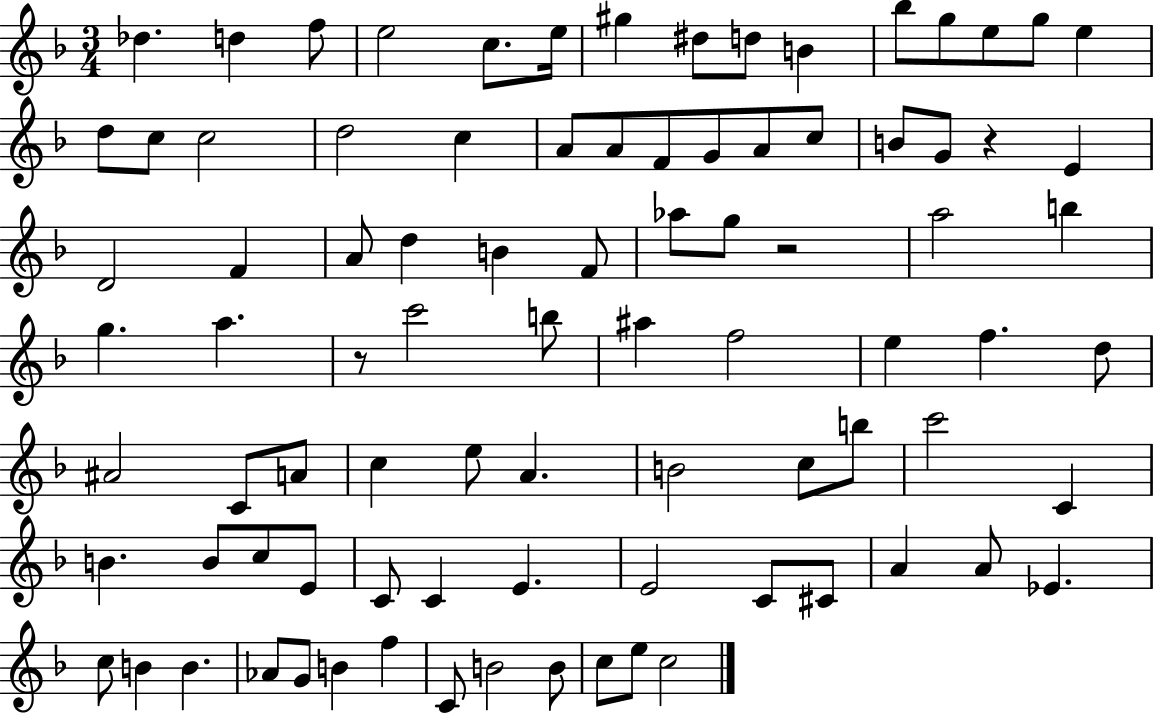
Db5/q. D5/q F5/e E5/h C5/e. E5/s G#5/q D#5/e D5/e B4/q Bb5/e G5/e E5/e G5/e E5/q D5/e C5/e C5/h D5/h C5/q A4/e A4/e F4/e G4/e A4/e C5/e B4/e G4/e R/q E4/q D4/h F4/q A4/e D5/q B4/q F4/e Ab5/e G5/e R/h A5/h B5/q G5/q. A5/q. R/e C6/h B5/e A#5/q F5/h E5/q F5/q. D5/e A#4/h C4/e A4/e C5/q E5/e A4/q. B4/h C5/e B5/e C6/h C4/q B4/q. B4/e C5/e E4/e C4/e C4/q E4/q. E4/h C4/e C#4/e A4/q A4/e Eb4/q. C5/e B4/q B4/q. Ab4/e G4/e B4/q F5/q C4/e B4/h B4/e C5/e E5/e C5/h